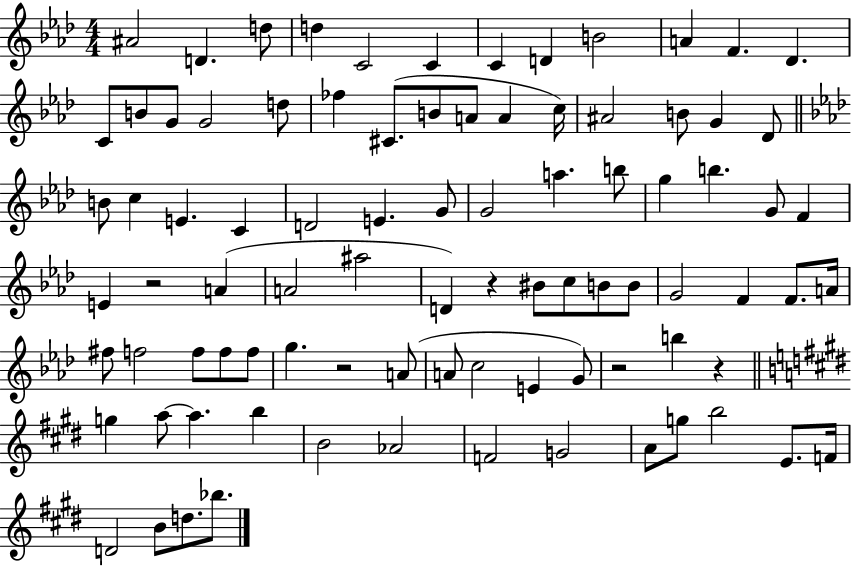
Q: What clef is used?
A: treble